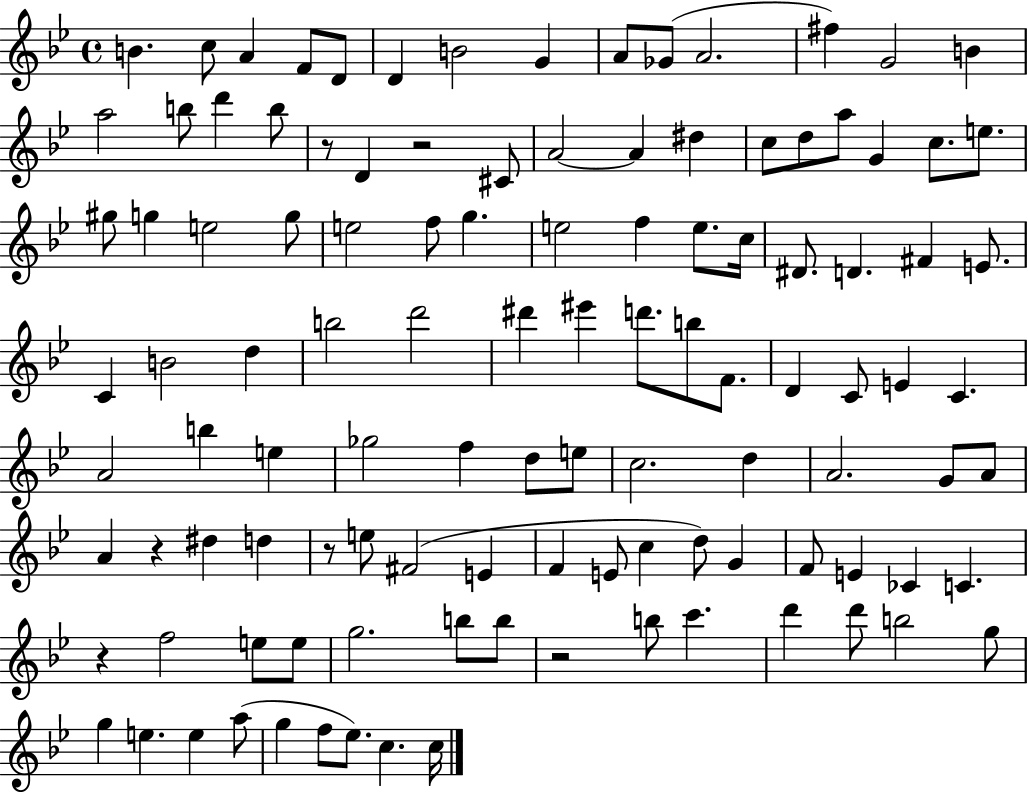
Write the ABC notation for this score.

X:1
T:
M:C
L:1/8
K:Bb
=B3 c A2 F D | D2 =B4 G2 | A (_G A6 | ^f2) G4 =B2 |
a4 =b d'2 =b | z D2 z4 ^C | A4- A2 ^d2 | c d a G2 c3/2 =e3/2 |
^g =g2 =e4 =g | =e4 f g3 | =e4 f2 =e3/2 c/2 | ^D3/2 =D3 ^F2 =E3/2 |
C2 =B4 d2 | =b4 d'4 | ^d'2 ^e'2 =d'3/2 =b F3/2 | D2 C =E2 C3 |
A4 =b2 =e2 | _g4 f2 d =e | c6 d2 | A6 G A |
A2 z2 ^d2 =d2 | z =e (^F4 =E2 | F2 =E c2 d) G2 | F =E2 _C2 =C3 |
z2 f4 =e =e | g6 =b =b | z4 =b c'3 | d'2 d' =b4 g |
g2 =e3 =e2 (a | g2 f e3/2) c3 c/2 |]